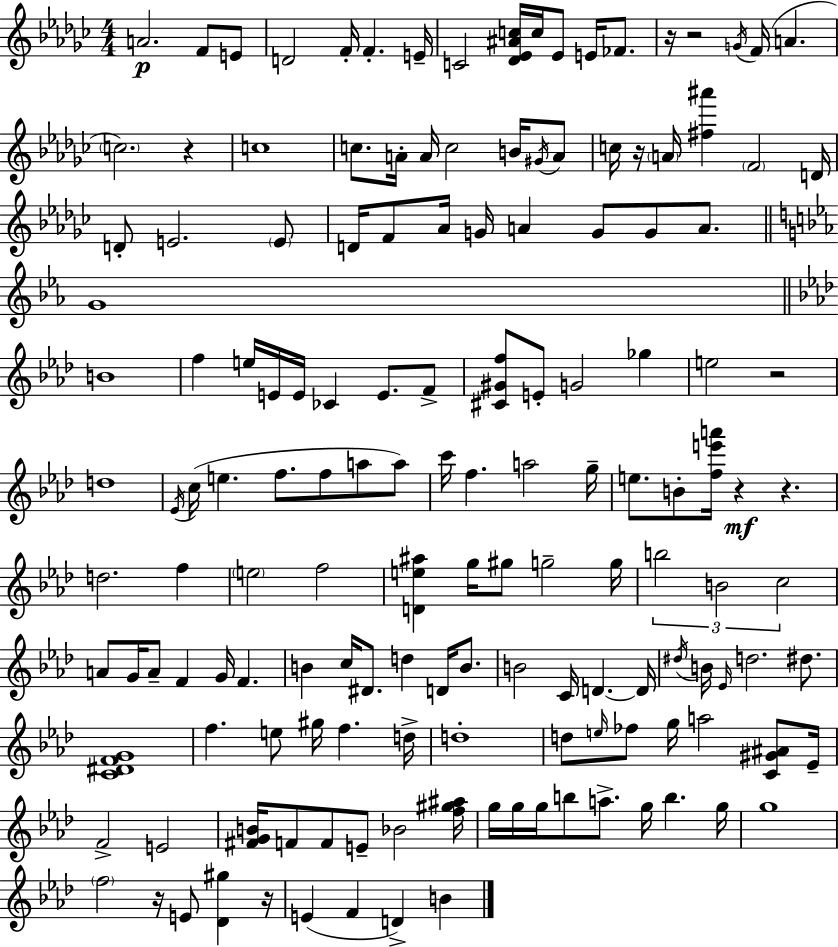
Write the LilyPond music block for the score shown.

{
  \clef treble
  \numericTimeSignature
  \time 4/4
  \key ees \minor
  a'2.\p f'8 e'8 | d'2 f'16-. f'4.-. e'16-- | c'2 <des' ees' ais' c''>16 c''16 ees'8 e'16 fes'8. | r16 r2 \acciaccatura { g'16 }( f'16 a'4. | \break \parenthesize c''2.) r4 | c''1 | c''8. a'16-. a'16 c''2 b'16 \acciaccatura { gis'16 } a'8 | c''16 r16 \parenthesize a'16 <fis'' ais'''>4 \parenthesize f'2 d'16 | \break d'8-. e'2. \parenthesize e'8 | d'16 f'8 aes'16 g'16 a'4 g'8 g'8 a'8. | \bar "||" \break \key ees \major g'1 | \bar "||" \break \key f \minor b'1 | f''4 e''16 e'16 e'16 ces'4 e'8. f'8-> | <cis' gis' f''>8 e'8-. g'2 ges''4 | e''2 r2 | \break d''1 | \acciaccatura { ees'16 } c''16( e''4. f''8. f''8 a''8 a''8) | c'''16 f''4. a''2 g''16-- | e''8. b'8-. <f'' e''' a'''>16 r4\mf r4. | \break d''2. f''4 | \parenthesize e''2 f''2 | <d' e'' ais''>4 g''16 gis''8 g''2-- g''16 | \tuplet 3/2 { b''2 b'2 c''2 } | \break a'8 g'16 a'8-- f'4 g'16 f'4. | b'4 c''16 dis'8. d''4 d'16 b'8. | b'2 c'16 d'4.~ d'16 | \acciaccatura { dis''16 } b'16 \grace { ees'16 } d''2. dis''8. | \break <c' dis' f' g'>1 | f''4. e''8 gis''16 f''4. d''16-> | d''1-. | d''8 \grace { e''16 } fes''8 g''16 a''2 <c' gis' ais'>8 ees'16-- | \break f'2-> e'2 | <fis' g' b'>16 f'8 f'8 e'8-- bes'2 <f'' gis'' ais''>16 | g''16 g''16 g''16 b''8 a''8.-> g''16 b''4. g''16 | g''1 | \break \parenthesize f''2 r16 e'8 <des' gis''>4 r16 | e'4( f'4 d'4->) b'4 | \bar "|."
}